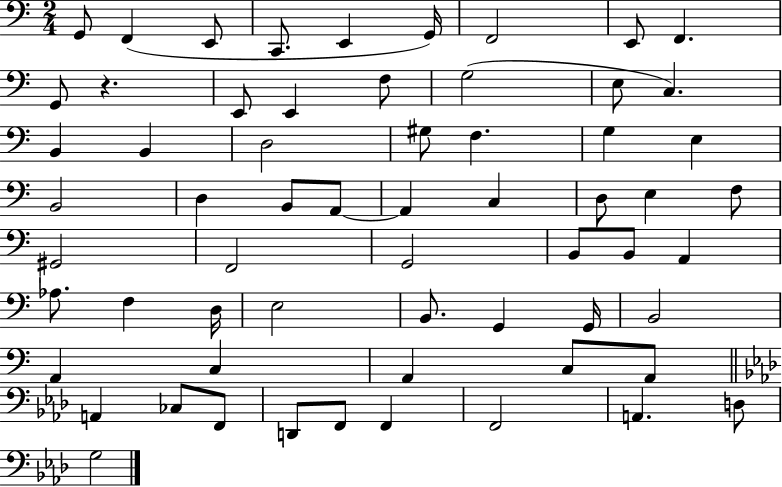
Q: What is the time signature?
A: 2/4